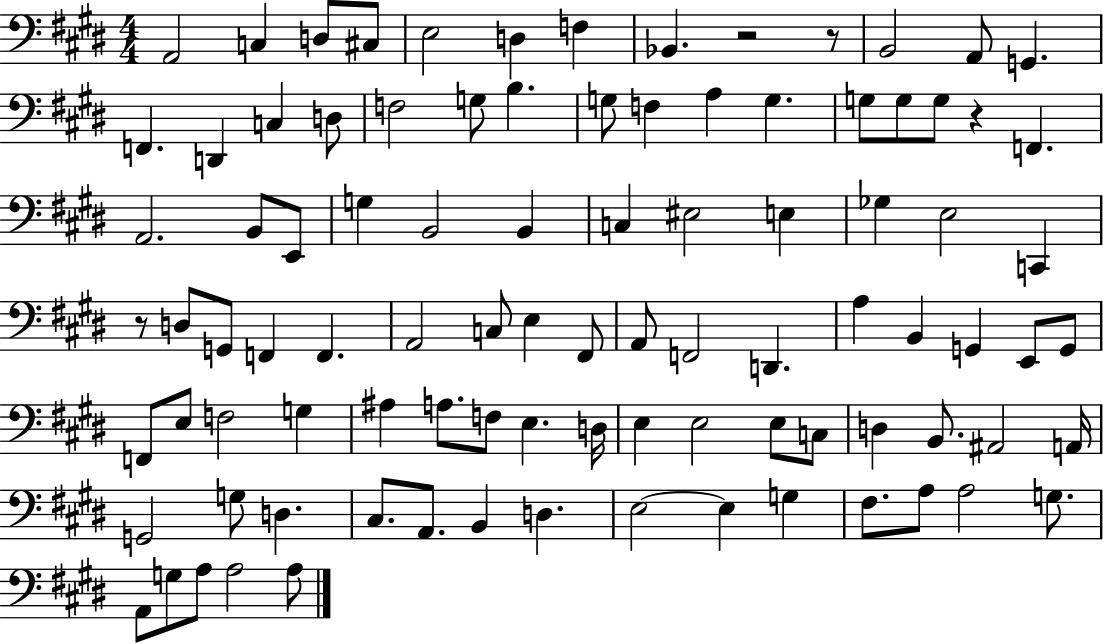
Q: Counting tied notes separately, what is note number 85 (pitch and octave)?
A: G3